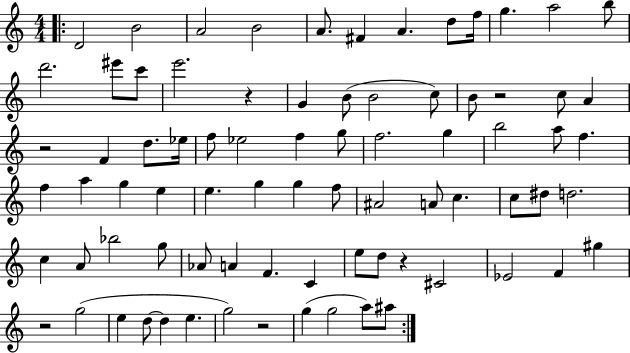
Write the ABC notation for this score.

X:1
T:
M:4/4
L:1/8
K:C
|: D4 B4 | A4 B4 | A3/2 ^F2 A3 d =f/2 | g3 a4 b |
d'6 ^e' c' | e'6 z2 | G2 (B B4 c) | B z4 c A2 |
z4 F2 d3/2 _e/2 | f _e4 f2 g | f6 g2 | b4 a f3 |
f2 a2 g2 e2 | e3 g2 g2 f | ^A4 =A c3 | c ^d =d6 |
c2 A _b4 g | _A =A2 F3 C2 | e d z2 ^C4 | _E4 F2 ^g2 |
z4 (g4 | e2 d- d2 e3 | g4) z4 | (g2 g4 a) ^a :|